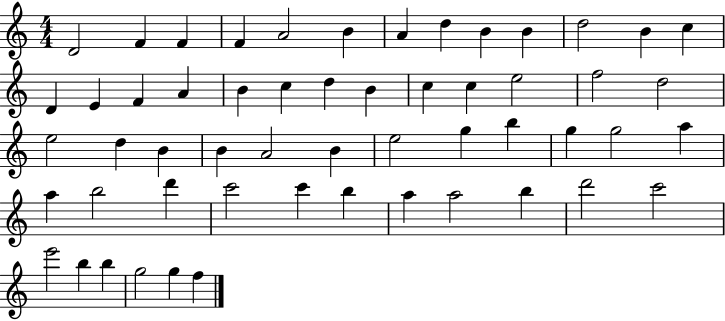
X:1
T:
M:4/4
L:1/8
K:C
D4 F2 F2 | F2 A4 B2 | A2 d2 B2 B2 | d4 B2 c2 |
D2 E2 F2 A2 | B2 c2 d2 B2 | c2 c2 e4 | f4 d4 |
e4 d2 B2 | B2 A4 B2 | e4 g2 b2 | g2 g4 a2 |
a2 b4 d'2 | c'4 c'2 b2 | a2 a4 b2 | d'4 c'4 |
e'4 b2 b2 | g4 g2 f2 |]